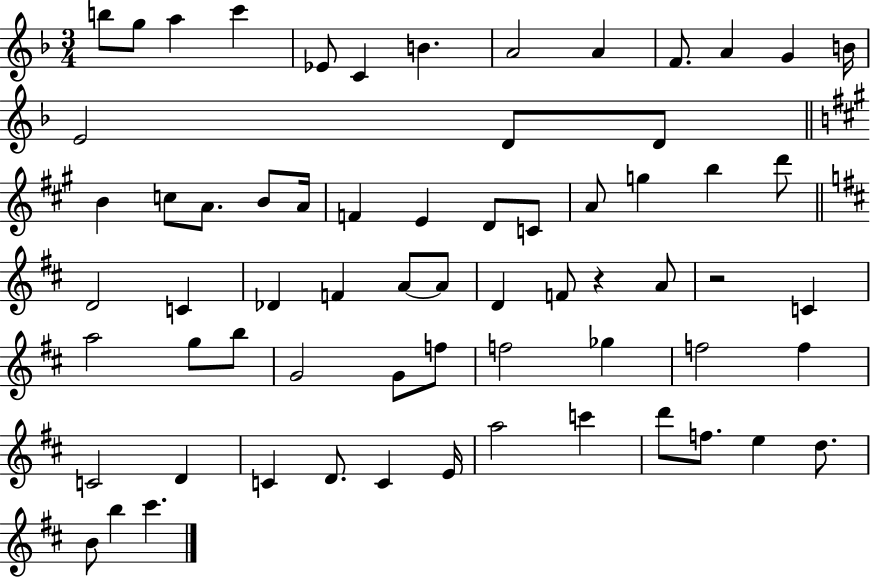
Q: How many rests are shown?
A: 2